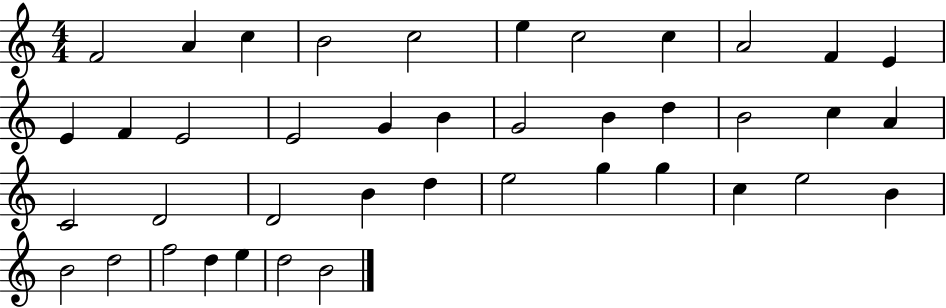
X:1
T:
M:4/4
L:1/8
K:C
F4 A2 c2 | B4 c4 | e2 c4 c2 | A4 F2 E2 |
E2 F2 E4 | E4 G2 B2 | G4 B2 d2 | B4 c2 A2 |
C4 D4 | D4 B2 d2 | e4 g2 g2 | c2 e4 B2 |
B4 d4 | f4 d2 e2 | d4 B4 |]